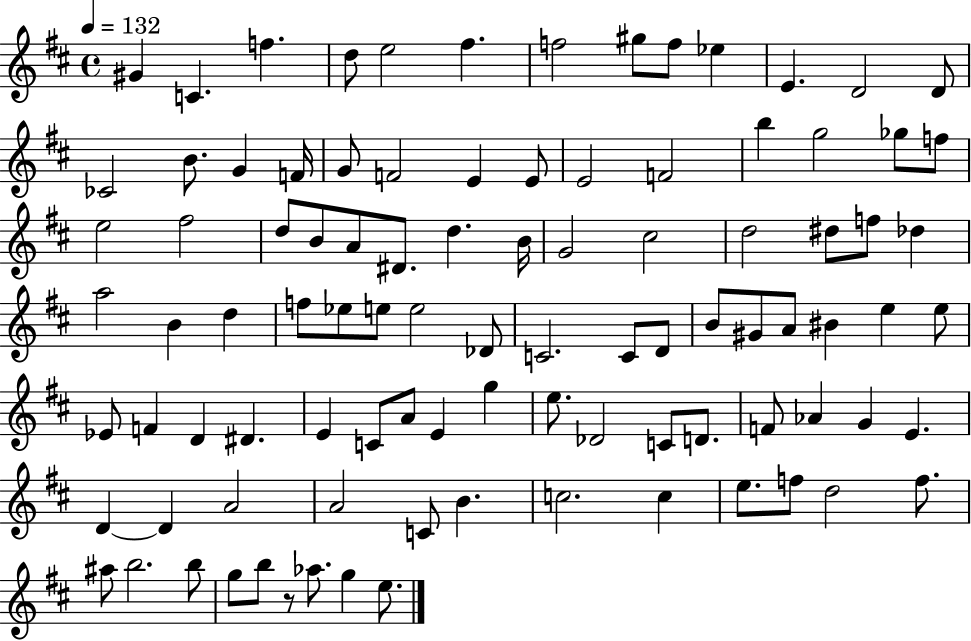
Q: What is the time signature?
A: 4/4